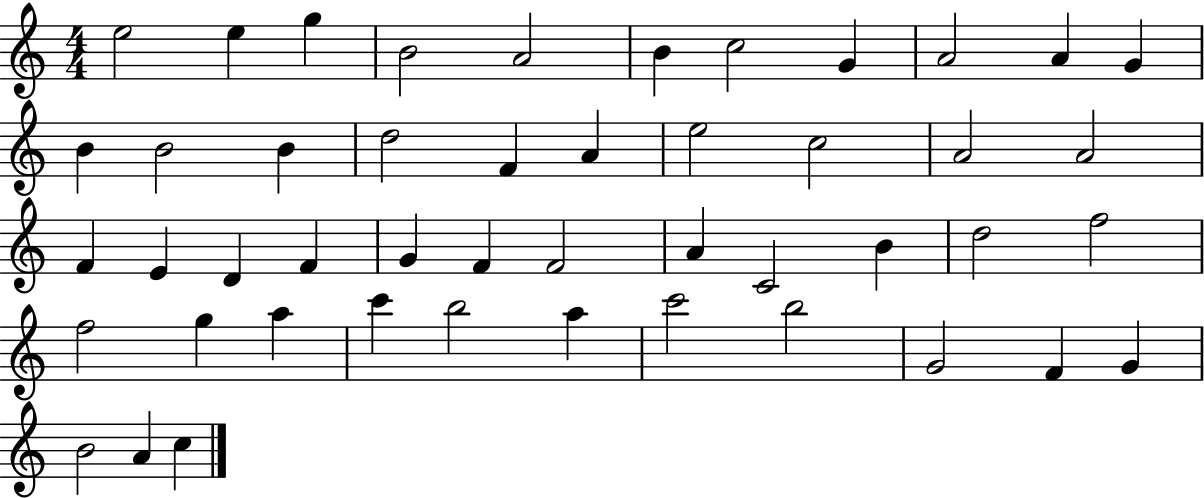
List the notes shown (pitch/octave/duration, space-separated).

E5/h E5/q G5/q B4/h A4/h B4/q C5/h G4/q A4/h A4/q G4/q B4/q B4/h B4/q D5/h F4/q A4/q E5/h C5/h A4/h A4/h F4/q E4/q D4/q F4/q G4/q F4/q F4/h A4/q C4/h B4/q D5/h F5/h F5/h G5/q A5/q C6/q B5/h A5/q C6/h B5/h G4/h F4/q G4/q B4/h A4/q C5/q